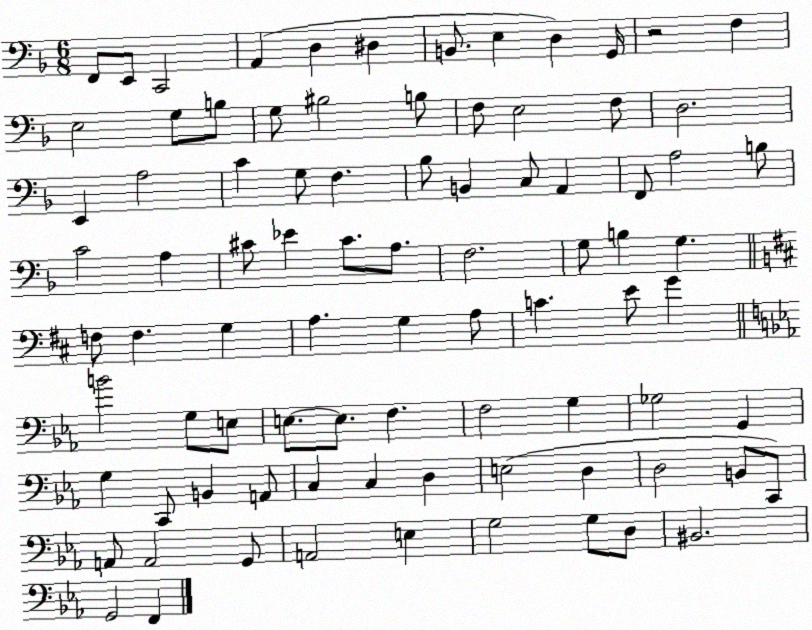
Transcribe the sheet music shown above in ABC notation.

X:1
T:
M:6/8
L:1/8
K:F clef=bass
F,, E,, C,,4 | (A,,2 D,2 ^D,2 | =B,,3/2 E,2 D,2) G,,/2 | z4 F,2 |
E,4 G, =B, | G, ^B,4 =B, | F, E,4 F, | D,6 |
E,,2 A,4 | C2 G, F,3 | B, =B,,2 C, A,,2 | F,, A,4 =B, |
C4 A,2 | ^C _E2 ^C3/2 A,3/2 | F,6 | G, =B,2 G,3 ||
K:D clef=bass
=F, =F,3 G,2 | A,3 G,2 A, | =C3 E G2 ||
K:Cm clef=bass
=B4 G, =E, | =E,3/2- =E,3/2 F,3 | F,4 G,2 | _G,4 =G,,2 |
G,2 C,, =B,,2 =A,, | C,2 C,2 D,2 | (=E,4 D,2 | D,4 =B,, C,,) |
=A,, =A,,4 G,, | =A,,4 =E,2 | G,4 G, D, | ^B,,6 |
G,,4 F,,2 |]